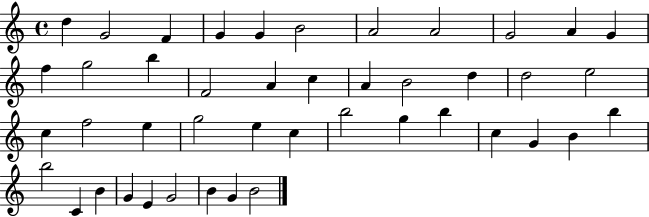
{
  \clef treble
  \time 4/4
  \defaultTimeSignature
  \key c \major
  d''4 g'2 f'4 | g'4 g'4 b'2 | a'2 a'2 | g'2 a'4 g'4 | \break f''4 g''2 b''4 | f'2 a'4 c''4 | a'4 b'2 d''4 | d''2 e''2 | \break c''4 f''2 e''4 | g''2 e''4 c''4 | b''2 g''4 b''4 | c''4 g'4 b'4 b''4 | \break b''2 c'4 b'4 | g'4 e'4 g'2 | b'4 g'4 b'2 | \bar "|."
}